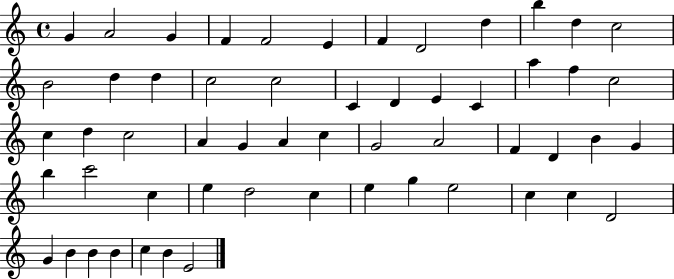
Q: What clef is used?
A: treble